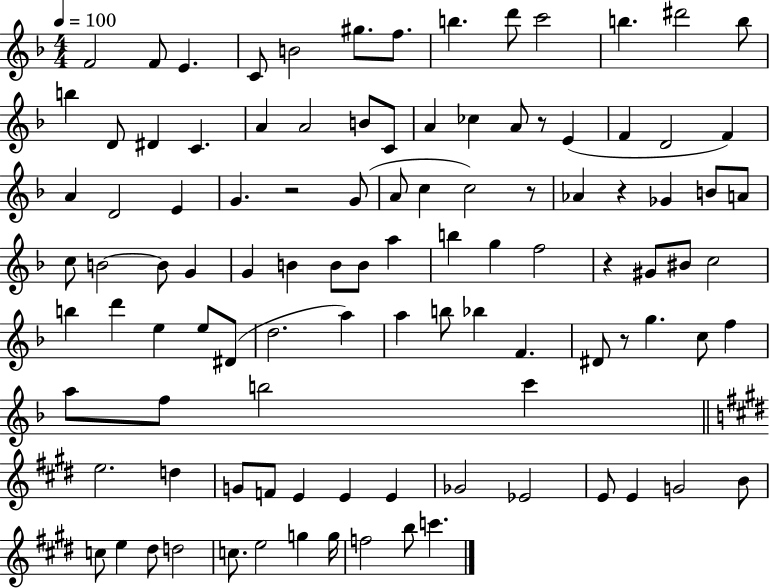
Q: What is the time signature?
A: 4/4